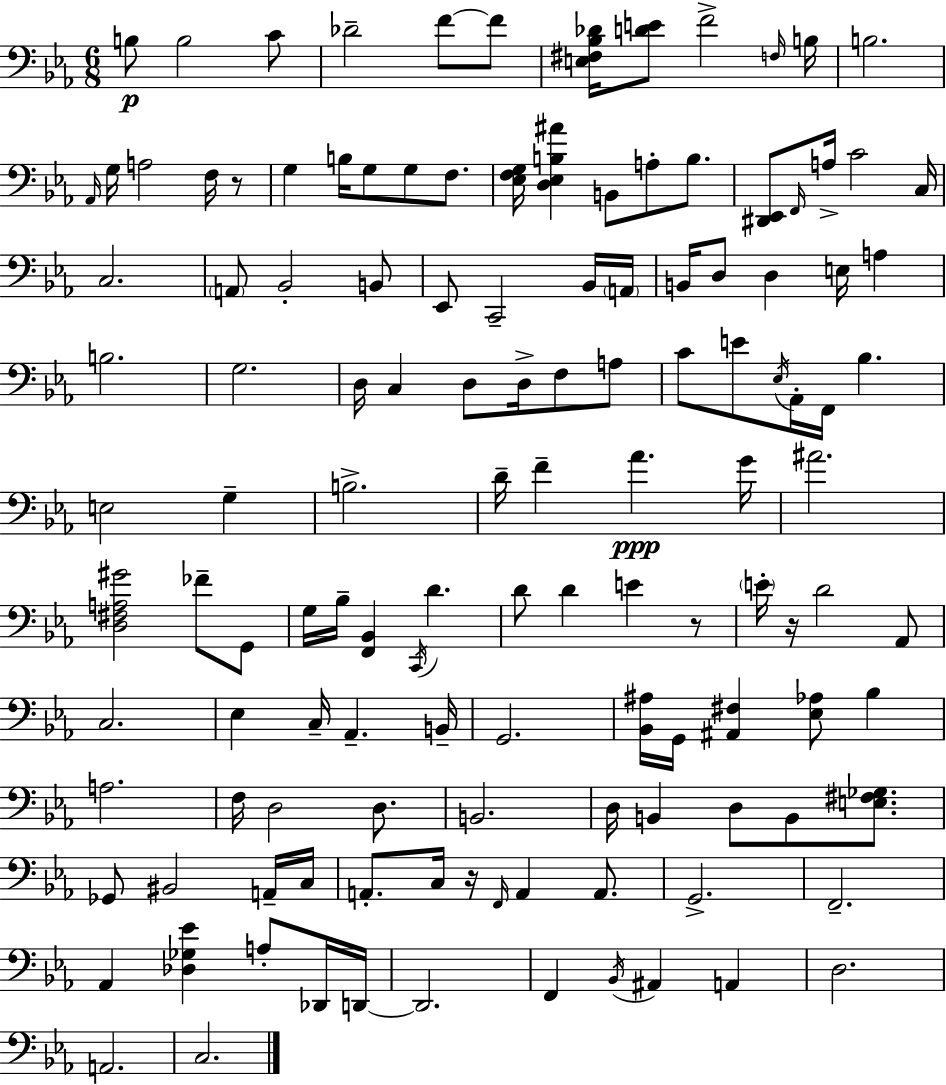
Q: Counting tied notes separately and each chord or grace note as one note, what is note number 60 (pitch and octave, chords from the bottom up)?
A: G3